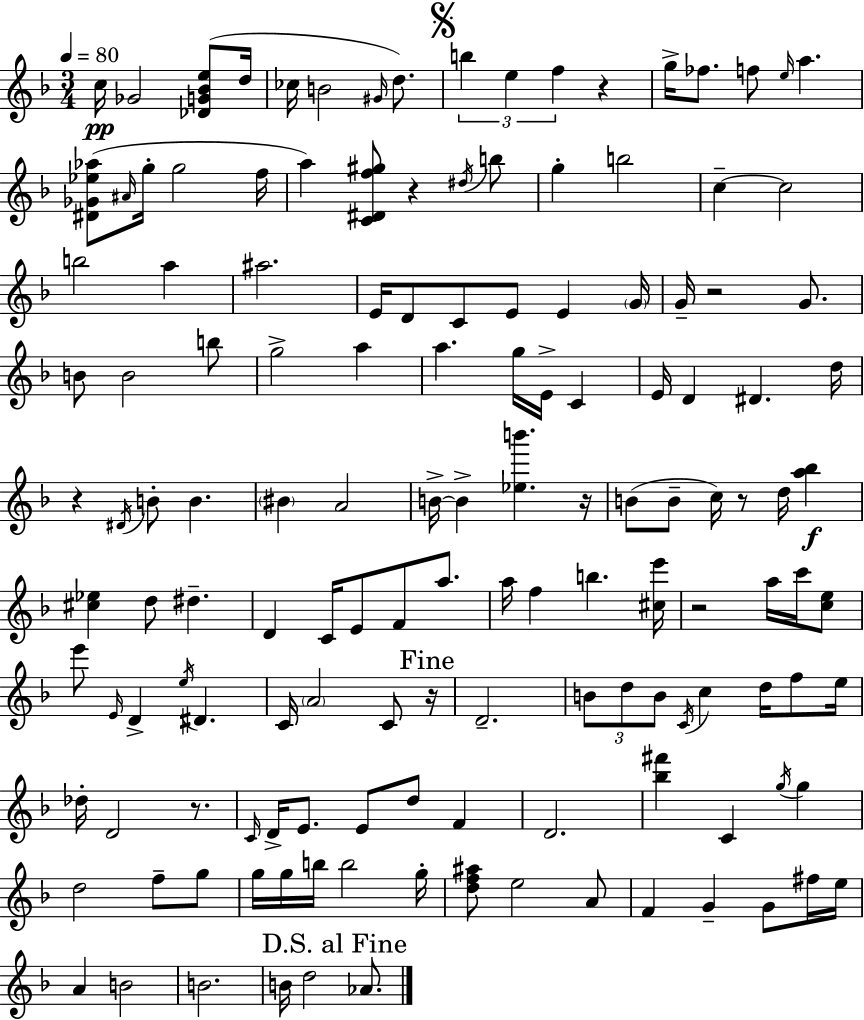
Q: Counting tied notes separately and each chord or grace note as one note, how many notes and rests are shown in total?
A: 142